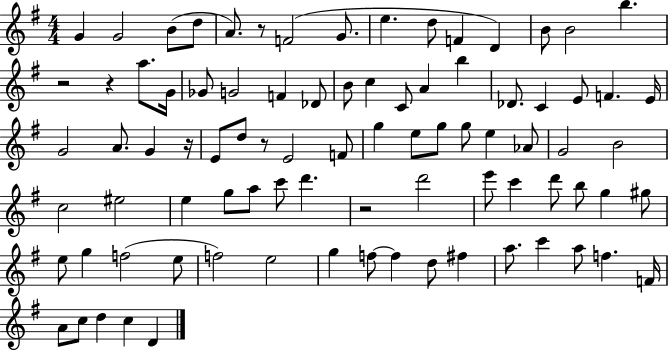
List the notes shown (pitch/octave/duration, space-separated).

G4/q G4/h B4/e D5/e A4/e. R/e F4/h G4/e. E5/q. D5/e F4/q D4/q B4/e B4/h B5/q. R/h R/q A5/e. G4/s Gb4/e G4/h F4/q Db4/e B4/e C5/q C4/e A4/q B5/q Db4/e. C4/q E4/e F4/q. E4/s G4/h A4/e. G4/q R/s E4/e D5/e R/e E4/h F4/e G5/q E5/e G5/e G5/e E5/q Ab4/e G4/h B4/h C5/h E#5/h E5/q G5/e A5/e C6/e D6/q. R/h D6/h E6/e C6/q D6/e B5/e G5/q G#5/e E5/e G5/q F5/h E5/e F5/h E5/h G5/q F5/e F5/q D5/e F#5/q A5/e. C6/q A5/e F5/q. F4/s A4/e C5/e D5/q C5/q D4/q